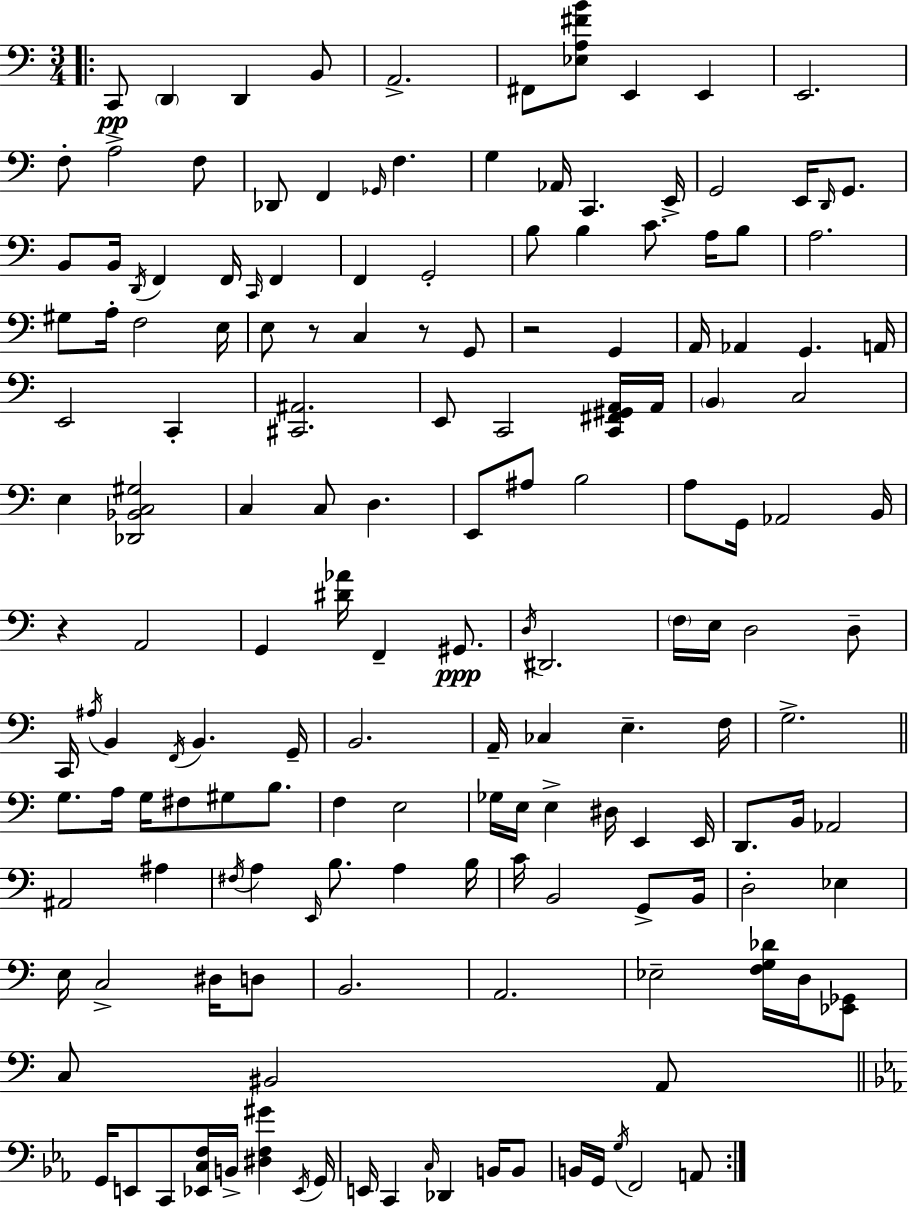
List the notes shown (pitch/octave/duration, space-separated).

C2/e D2/q D2/q B2/e A2/h. F#2/e [Eb3,A3,F#4,B4]/e E2/q E2/q E2/h. F3/e A3/h F3/e Db2/e F2/q {Gb2/s} F3/q. G3/q Ab2/s C2/q. E2/s G2/h E2/s {D2/s} G2/e. B2/e B2/s {D2/s} F2/q F2/s {C2/s} F2/q F2/q G2/h B3/e B3/q C4/e. A3/s B3/e A3/h. G#3/e A3/s F3/h E3/s E3/e R/e C3/q R/e G2/e R/h G2/q A2/s Ab2/q G2/q. A2/s E2/h C2/q [C#2,A#2]/h. E2/e C2/h [C2,F#2,G#2,A2]/s A2/s B2/q C3/h E3/q [Db2,Bb2,C3,G#3]/h C3/q C3/e D3/q. E2/e A#3/e B3/h A3/e G2/s Ab2/h B2/s R/q A2/h G2/q [D#4,Ab4]/s F2/q G#2/e. {D3/s} D#2/h. F3/s E3/s D3/h D3/e C2/s {A#3/s} B2/q {F2/s} B2/q. G2/s B2/h. A2/s Cb3/q E3/q. F3/s G3/h. G3/e. A3/s G3/s F#3/e G#3/e B3/e. F3/q E3/h Gb3/s E3/s E3/q D#3/s E2/q E2/s D2/e. B2/s Ab2/h A#2/h A#3/q {F#3/s} A3/q {E2/s} B3/e. A3/q B3/s C4/s B2/h G2/e B2/s D3/h Eb3/q E3/s C3/h D#3/s D3/e B2/h. A2/h. Eb3/h [F3,G3,Db4]/s D3/s [Eb2,Gb2]/e C3/e B#2/h A2/e G2/s E2/e C2/e [Eb2,C3,F3]/s B2/s [D#3,F3,G#4]/q {Eb2/s} G2/s E2/s C2/q {C3/s} Db2/q B2/s B2/e B2/s G2/s {G3/s} F2/h A2/e